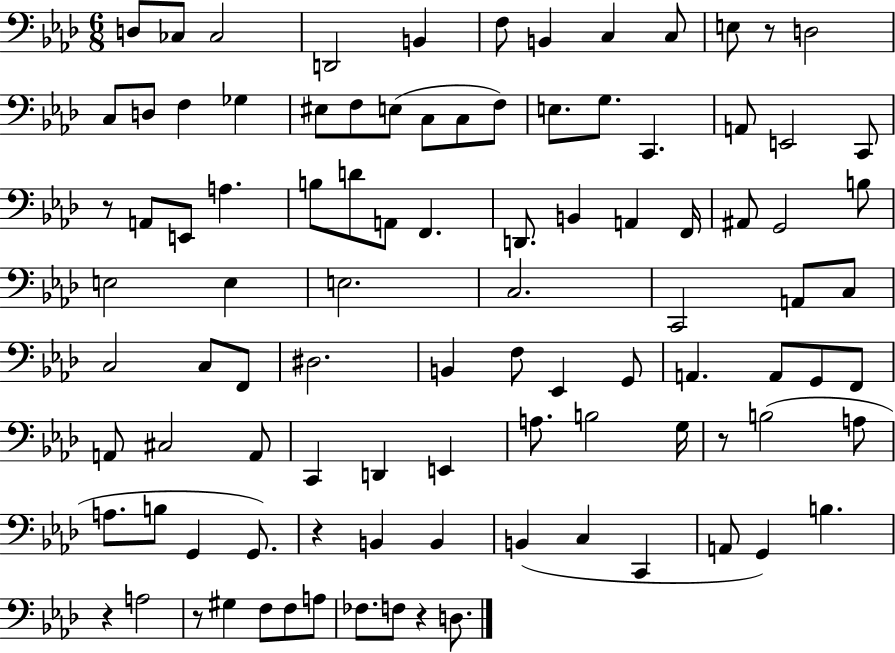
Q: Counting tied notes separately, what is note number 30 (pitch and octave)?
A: A3